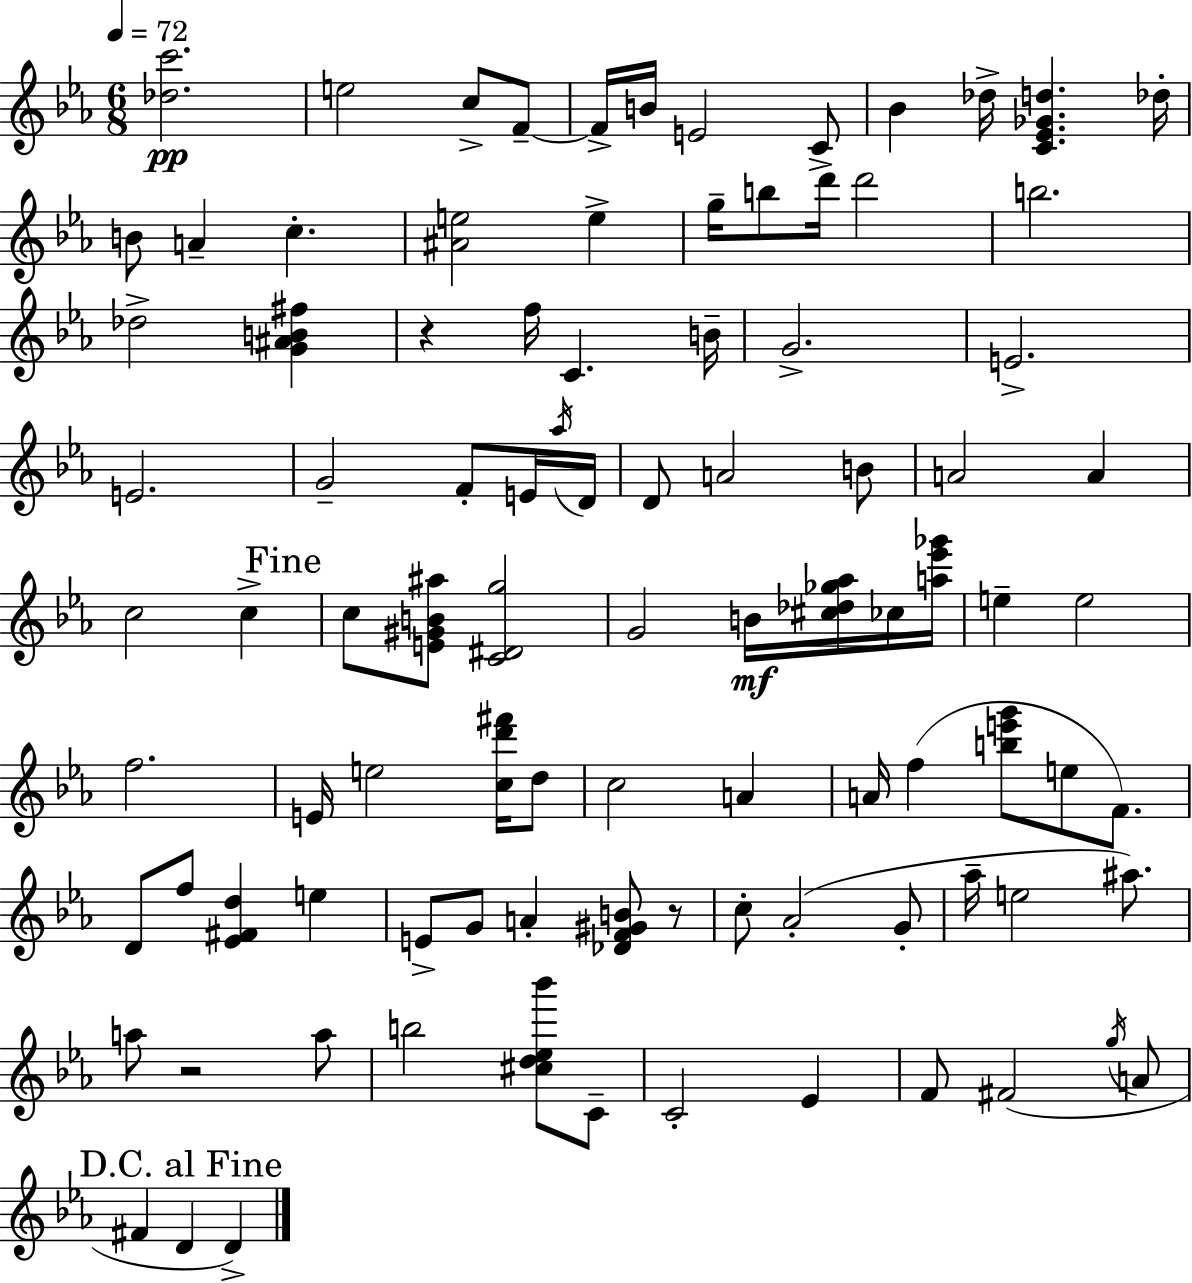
{
  \clef treble
  \numericTimeSignature
  \time 6/8
  \key ees \major
  \tempo 4 = 72
  <des'' c'''>2.\pp | e''2 c''8-> f'8--~ | f'16-> b'16 e'2 c'8-> | bes'4 des''16-> <c' ees' ges' d''>4. des''16-. | \break b'8 a'4-- c''4.-. | <ais' e''>2 e''4-> | g''16-- b''8 d'''16 d'''2 | b''2. | \break des''2-> <g' ais' b' fis''>4 | r4 f''16 c'4. b'16-- | g'2.-> | e'2.-> | \break e'2. | g'2-- f'8-. e'16 \acciaccatura { aes''16 } d'16 | d'8 a'2 b'8 | a'2 a'4 | \break c''2 c''4-> | \once \override Score.RehearsalMark.break-visibility = #begin-of-line-invisible \once \override Score.RehearsalMark.self-alignment-X = #RIGHT \mark "Fine" c''8 <e' gis' b' ais''>8 <c' dis' g''>2 | g'2 b'16\mf <cis'' des'' ges'' aes''>16 ces''16 <a'' ees''' ges'''>16 | e''4-- e''2 | \break f''2. | e'16 e''2 <c'' d''' fis'''>16 d''8 | c''2 a'4 | a'16 f''4( <b'' e''' g'''>8 e''8 f'8.) | \break d'8 f''8 <ees' fis' d''>4 e''4 | e'8-> g'8 a'4-. <des' f' gis' b'>8 r8 | c''8-. aes'2-.( g'8-. | aes''16-- e''2 ais''8.) | \break a''8 r2 a''8 | b''2 <cis'' d'' ees'' bes'''>8 c'8-- | c'2-. ees'4 | f'8 fis'2( \acciaccatura { g''16 } a'8 | \break fis'4 d'4 d'4->) | \once \override Score.RehearsalMark.break-visibility = #begin-of-line-invisible \once \override Score.RehearsalMark.self-alignment-X = #RIGHT \mark "D.C. al Fine" \bar "|."
}